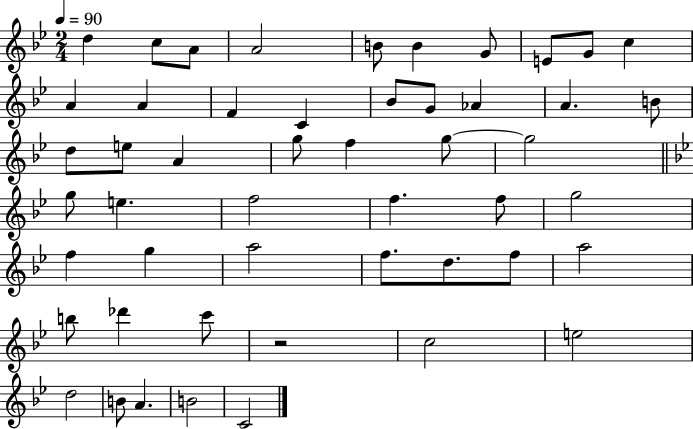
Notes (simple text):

D5/q C5/e A4/e A4/h B4/e B4/q G4/e E4/e G4/e C5/q A4/q A4/q F4/q C4/q Bb4/e G4/e Ab4/q A4/q. B4/e D5/e E5/e A4/q G5/e F5/q G5/e G5/h G5/e E5/q. F5/h F5/q. F5/e G5/h F5/q G5/q A5/h F5/e. D5/e. F5/e A5/h B5/e Db6/q C6/e R/h C5/h E5/h D5/h B4/e A4/q. B4/h C4/h